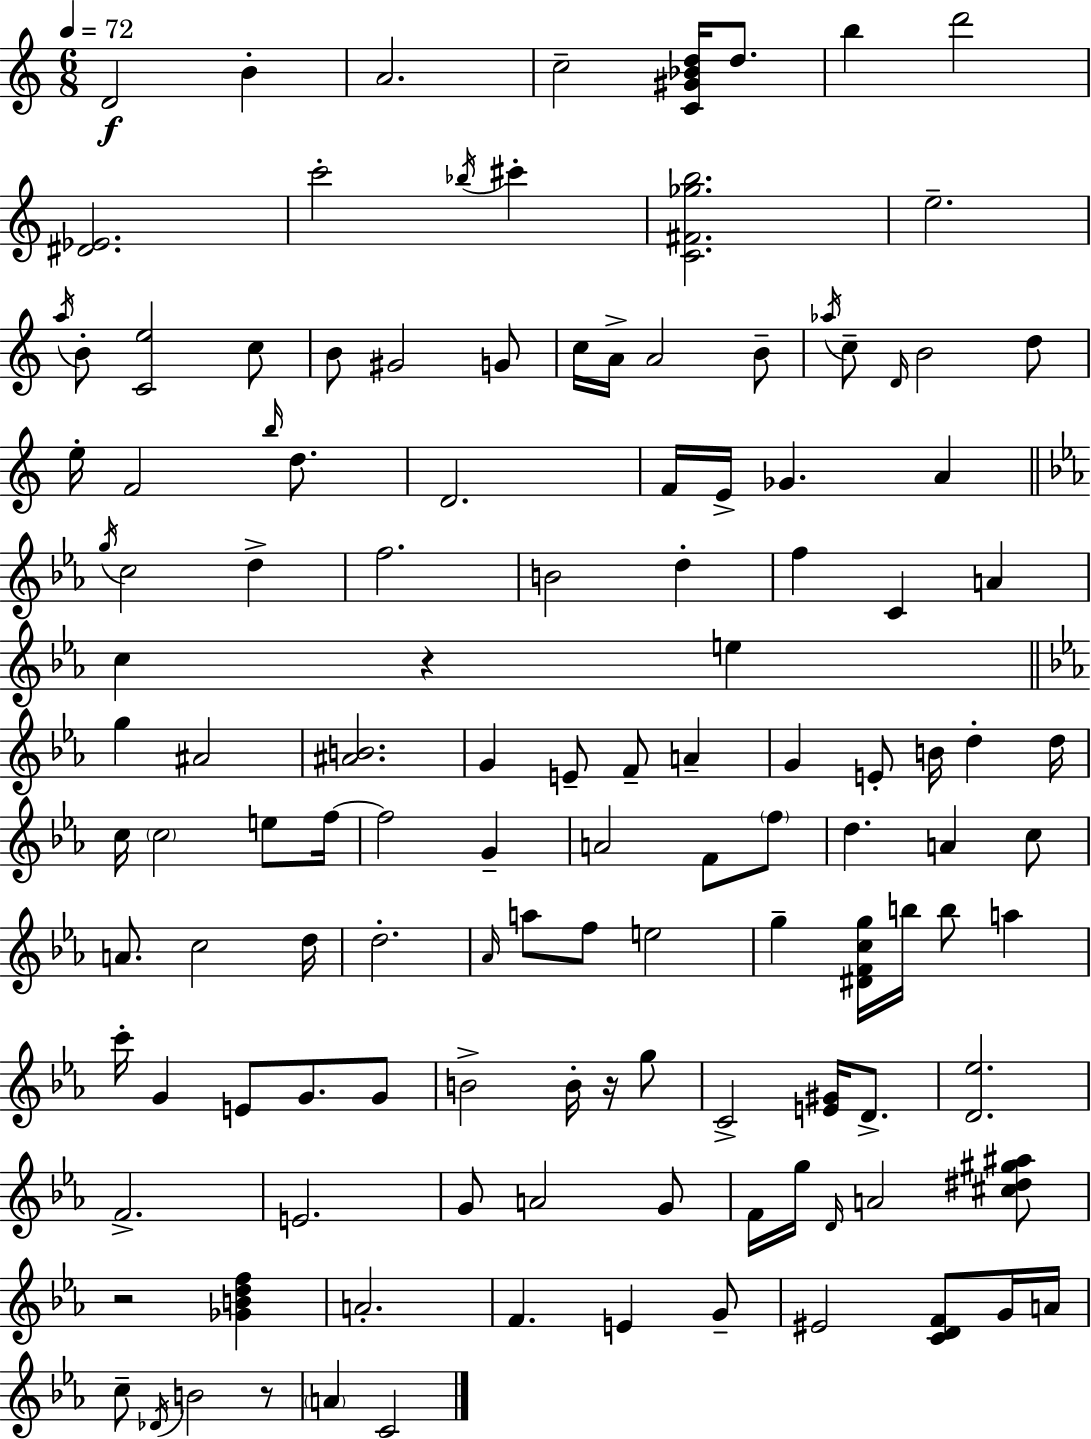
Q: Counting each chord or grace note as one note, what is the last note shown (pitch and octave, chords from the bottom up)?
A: C4